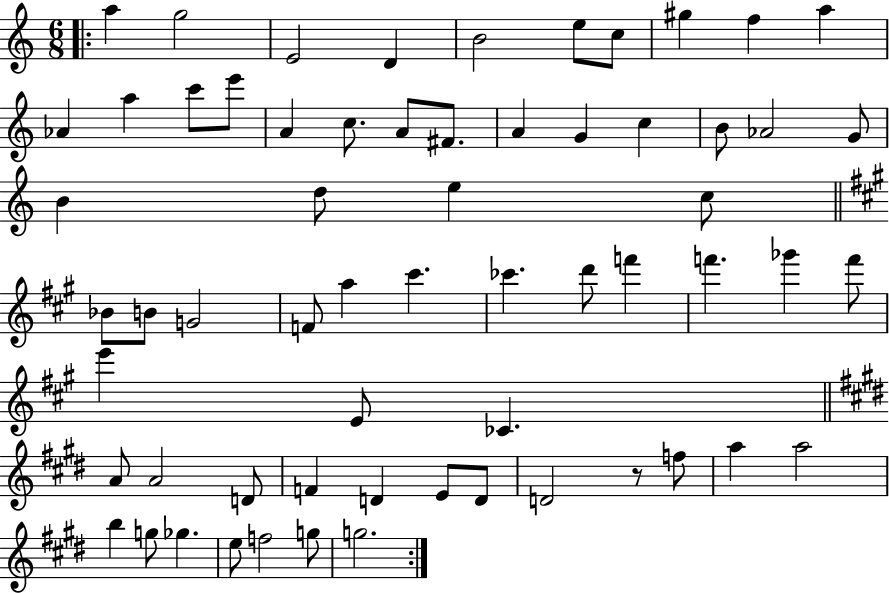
{
  \clef treble
  \numericTimeSignature
  \time 6/8
  \key c \major
  \repeat volta 2 { \bar ".|:" a''4 g''2 | e'2 d'4 | b'2 e''8 c''8 | gis''4 f''4 a''4 | \break aes'4 a''4 c'''8 e'''8 | a'4 c''8. a'8 fis'8. | a'4 g'4 c''4 | b'8 aes'2 g'8 | \break b'4 d''8 e''4 c''8 | \bar "||" \break \key a \major bes'8 b'8 g'2 | f'8 a''4 cis'''4. | ces'''4. d'''8 f'''4 | f'''4. ges'''4 f'''8 | \break e'''4 e'8 ces'4. | \bar "||" \break \key e \major a'8 a'2 d'8 | f'4 d'4 e'8 d'8 | d'2 r8 f''8 | a''4 a''2 | \break b''4 g''8 ges''4. | e''8 f''2 g''8 | g''2. | }
}